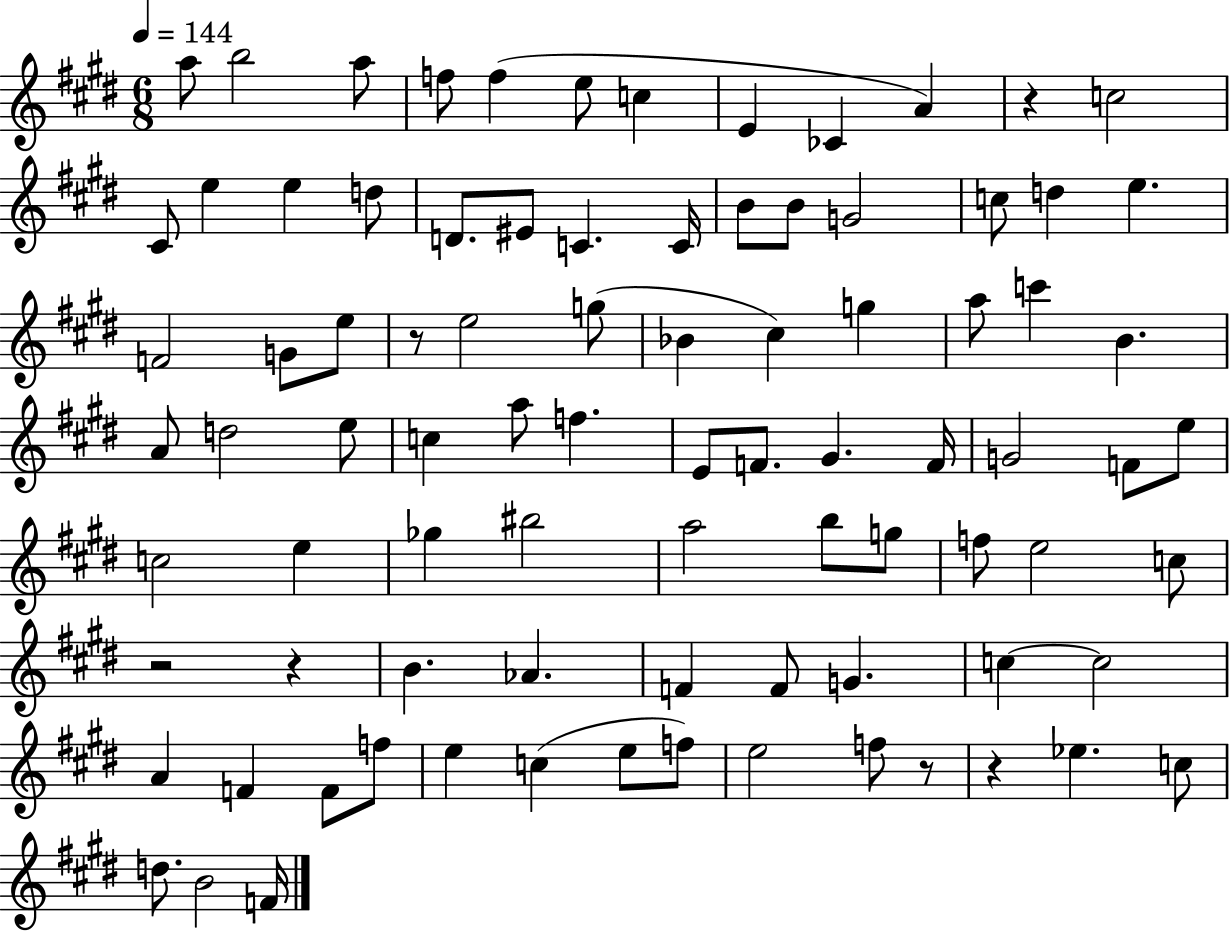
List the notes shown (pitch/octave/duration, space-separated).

A5/e B5/h A5/e F5/e F5/q E5/e C5/q E4/q Cb4/q A4/q R/q C5/h C#4/e E5/q E5/q D5/e D4/e. E#4/e C4/q. C4/s B4/e B4/e G4/h C5/e D5/q E5/q. F4/h G4/e E5/e R/e E5/h G5/e Bb4/q C#5/q G5/q A5/e C6/q B4/q. A4/e D5/h E5/e C5/q A5/e F5/q. E4/e F4/e. G#4/q. F4/s G4/h F4/e E5/e C5/h E5/q Gb5/q B#5/h A5/h B5/e G5/e F5/e E5/h C5/e R/h R/q B4/q. Ab4/q. F4/q F4/e G4/q. C5/q C5/h A4/q F4/q F4/e F5/e E5/q C5/q E5/e F5/e E5/h F5/e R/e R/q Eb5/q. C5/e D5/e. B4/h F4/s